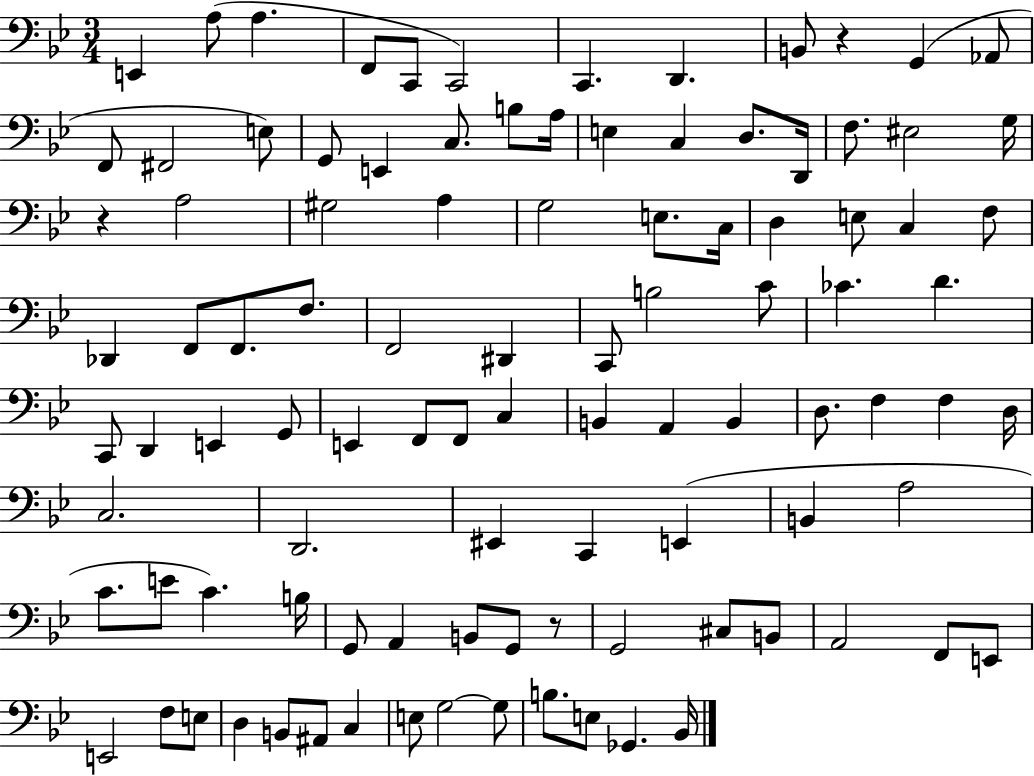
X:1
T:
M:3/4
L:1/8
K:Bb clef=bass
=E,,2 (A, A,3 | F,, C,, C,,4) | C,,3 D,,3 | =B,, z2 (G,,2 _A,, |
F,, ^F,,4 =E,) | G,, =E,,2 C,3/2 =B, A,/2 | =E,2 C,2 D,3/2 D,,/2 | F,3/2 ^E,4 G,/2 |
z2 A,4 | ^G,4 A,2 | G,4 =E,3/2 C,/2 | D,2 =E, C,2 F, |
_D,,2 F,, F,,3/2 F,3/2 | F,,4 ^D,,2 | C,, =B,4 C | _C3 D3 |
C,, D,,2 =E,,2 G,, | =E,,2 F,, F,, C,2 | =B,,2 A,,2 =B,,2 | D,3/2 F,2 F,2 D,/2 |
C,6 | D,,6 | ^E,,2 C,,2 (=E,,2 | =B,,2 A,4 |
C3/2 =E C3) =B,/2 | G,, A,,2 =B,, G,, z | G,,4 ^C, =B,, | A,,4 F,, =E,, |
=E,,4 F, =E, | D,2 =B,, ^A,, C,2 | =E, G,4- G, | =B,3/2 =E, _G,,3 _B,,/2 |]